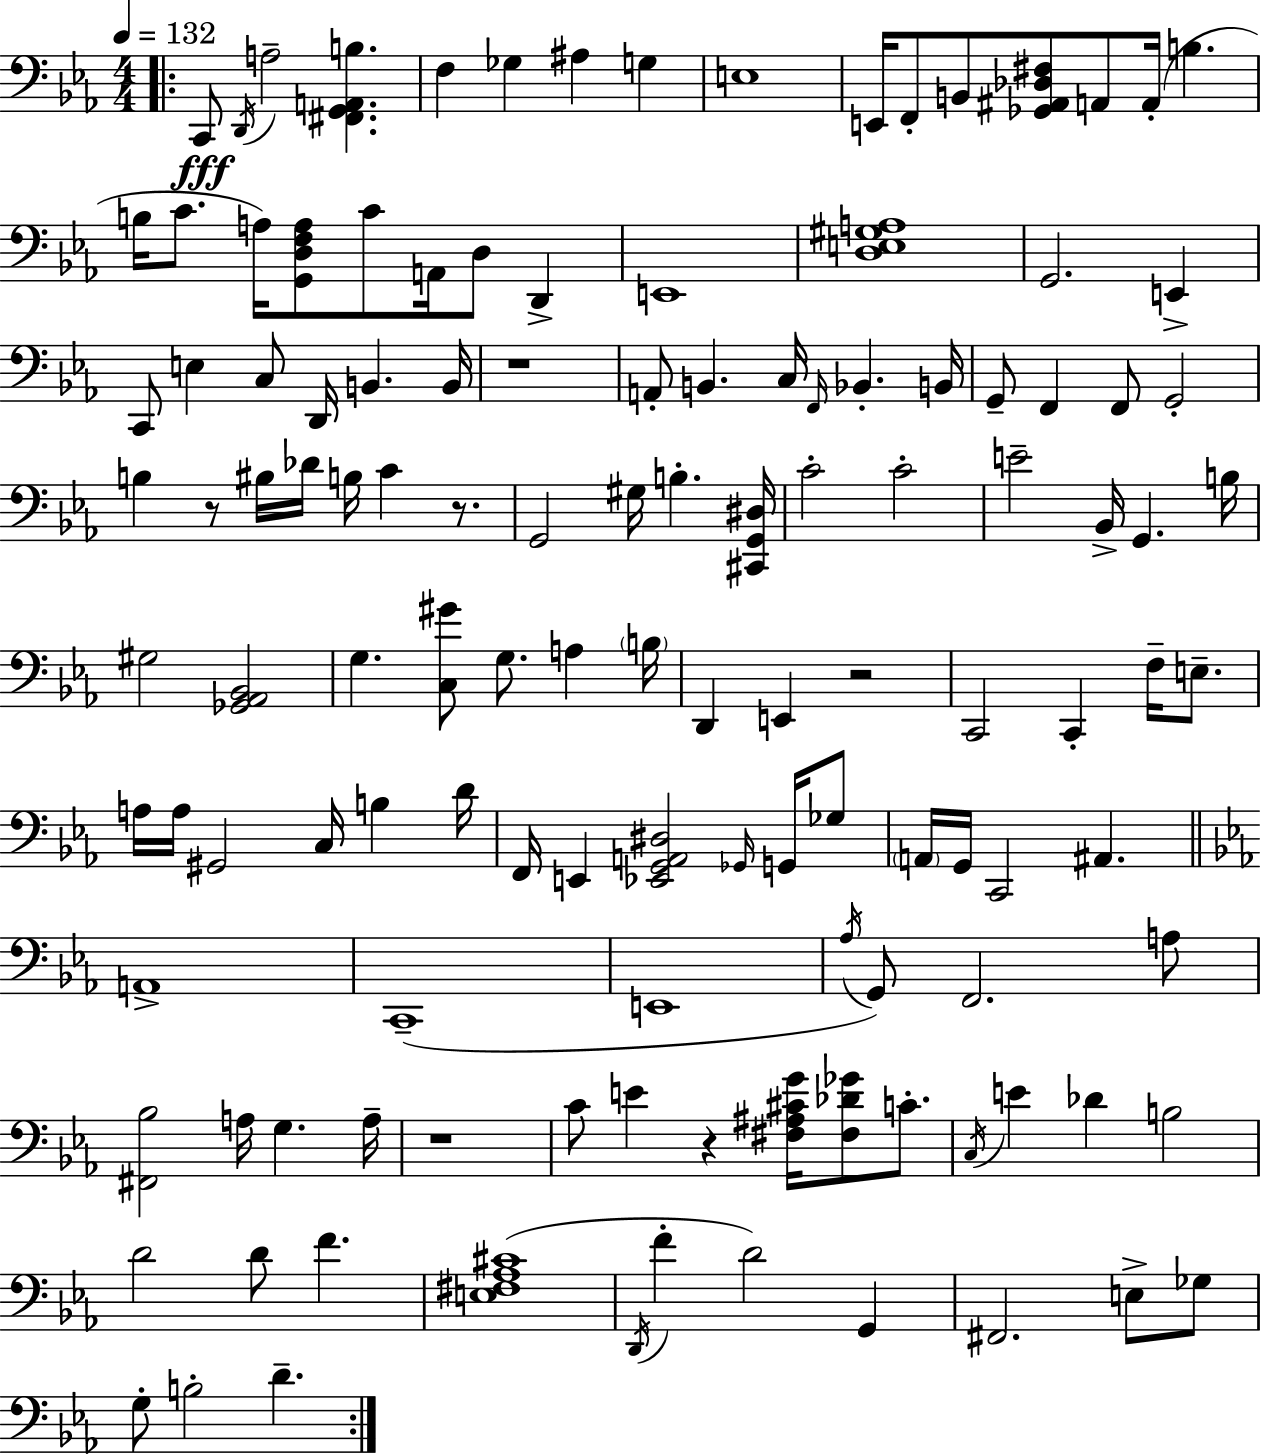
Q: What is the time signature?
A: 4/4